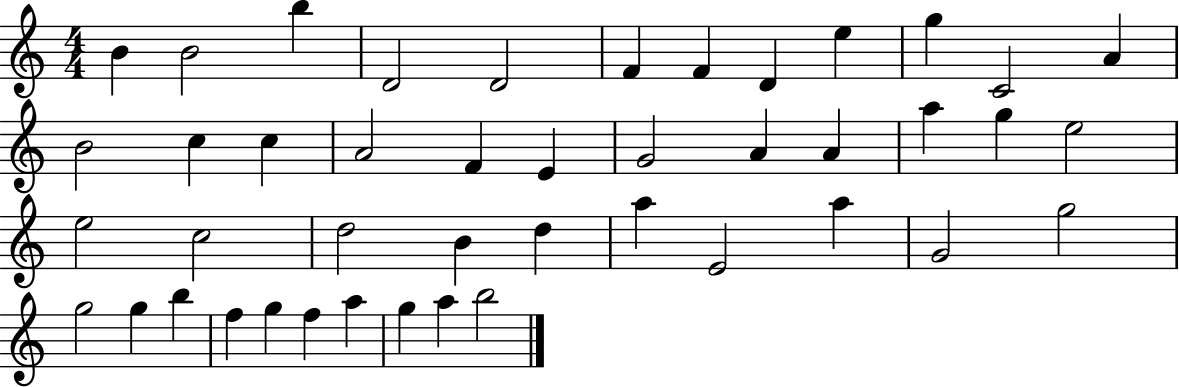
B4/q B4/h B5/q D4/h D4/h F4/q F4/q D4/q E5/q G5/q C4/h A4/q B4/h C5/q C5/q A4/h F4/q E4/q G4/h A4/q A4/q A5/q G5/q E5/h E5/h C5/h D5/h B4/q D5/q A5/q E4/h A5/q G4/h G5/h G5/h G5/q B5/q F5/q G5/q F5/q A5/q G5/q A5/q B5/h